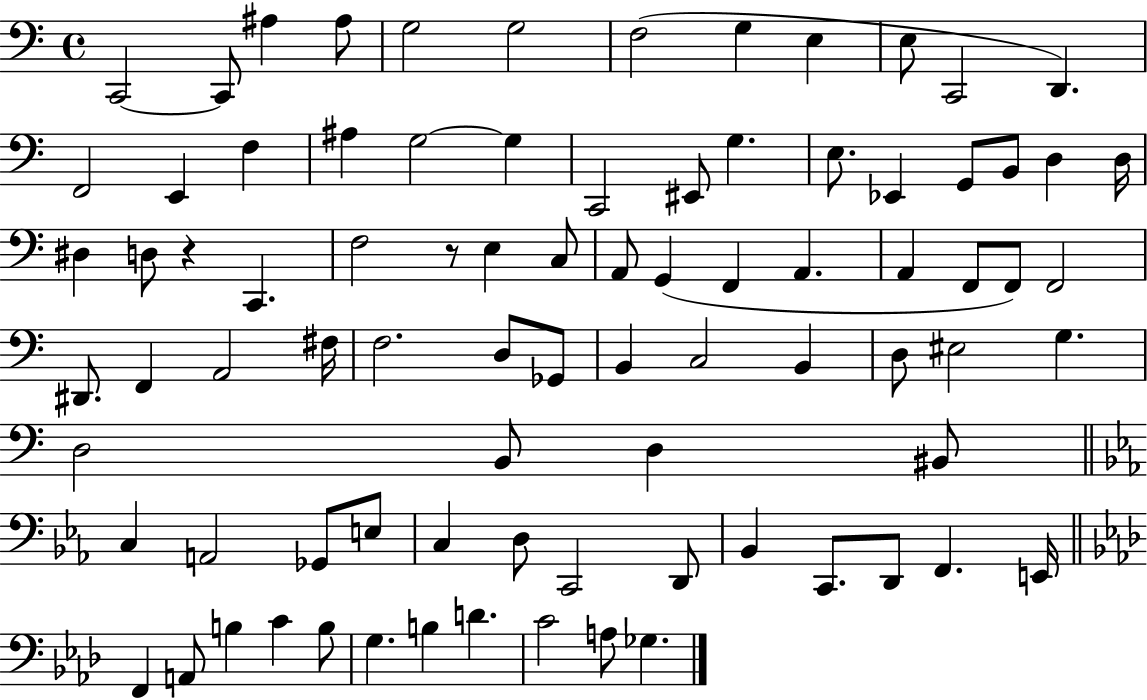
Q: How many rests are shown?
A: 2